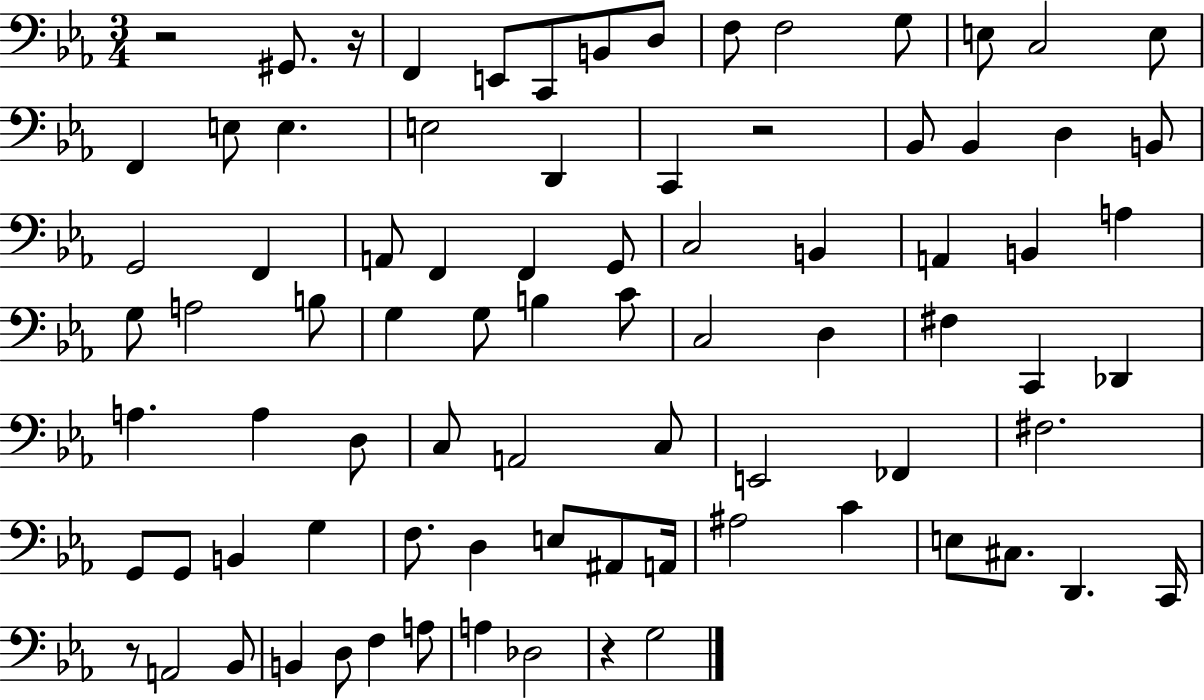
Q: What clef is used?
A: bass